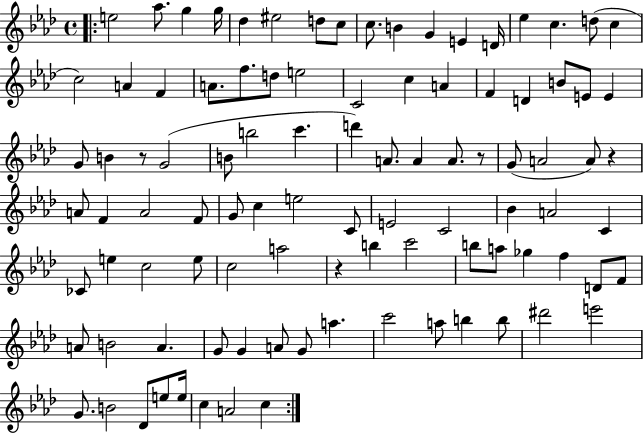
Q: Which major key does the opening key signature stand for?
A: Ab major